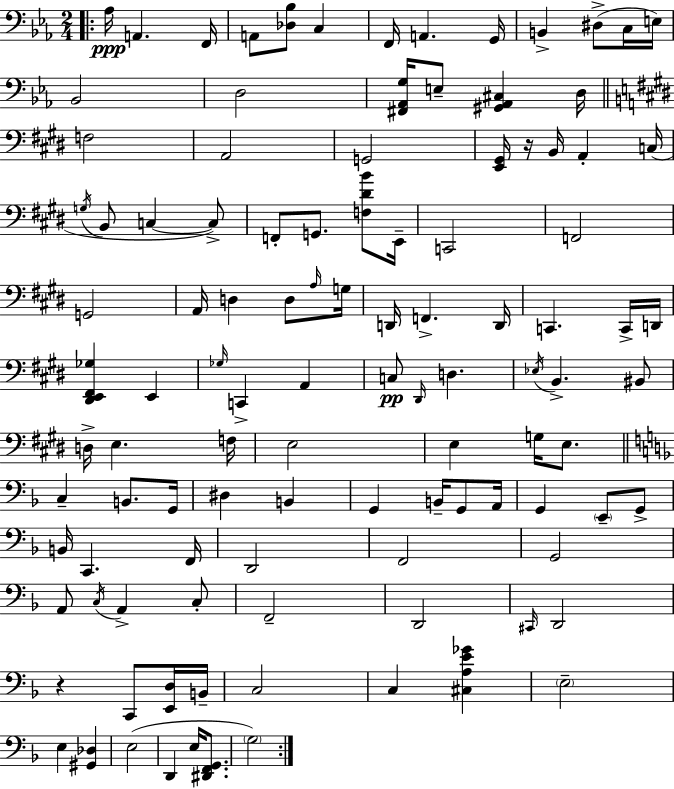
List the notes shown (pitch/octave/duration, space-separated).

Ab3/s A2/q. F2/s A2/e [Db3,Bb3]/e C3/q F2/s A2/q. G2/s B2/q D#3/e C3/s E3/s Bb2/h D3/h [F#2,Ab2,G3]/s E3/e [G#2,Ab2,C#3]/q D3/s F3/h A2/h G2/h [E2,G#2]/s R/s B2/s A2/q C3/s {G3/s} B2/e C3/q C3/e F2/e G2/e. [F3,D#4,B4]/e E2/s C2/h F2/h G2/h A2/s D3/q D3/e {A3/s} G3/s D2/s F2/q. D2/s C2/q. C2/s D2/s [D#2,E2,F#2,Gb3]/q E2/q {Gb3/s} C2/q A2/q C3/e {D#2/s} D3/q. {Eb3/s} B2/q. B#2/e D3/s E3/q. F3/s E3/h E3/q G3/s E3/e. C3/q B2/e. G2/s D#3/q B2/q G2/q B2/s G2/e A2/s G2/q E2/e G2/e B2/s C2/q. F2/s D2/h F2/h G2/h A2/e {C3/s} A2/q C3/e F2/h D2/h {C#2/s} D2/h R/q C2/e [E2,D3]/s B2/s C3/h C3/q [C#3,A3,E4,Gb4]/q E3/h E3/q [G#2,Db3]/q E3/h D2/q E3/s [D#2,F2,G2]/e. G3/h